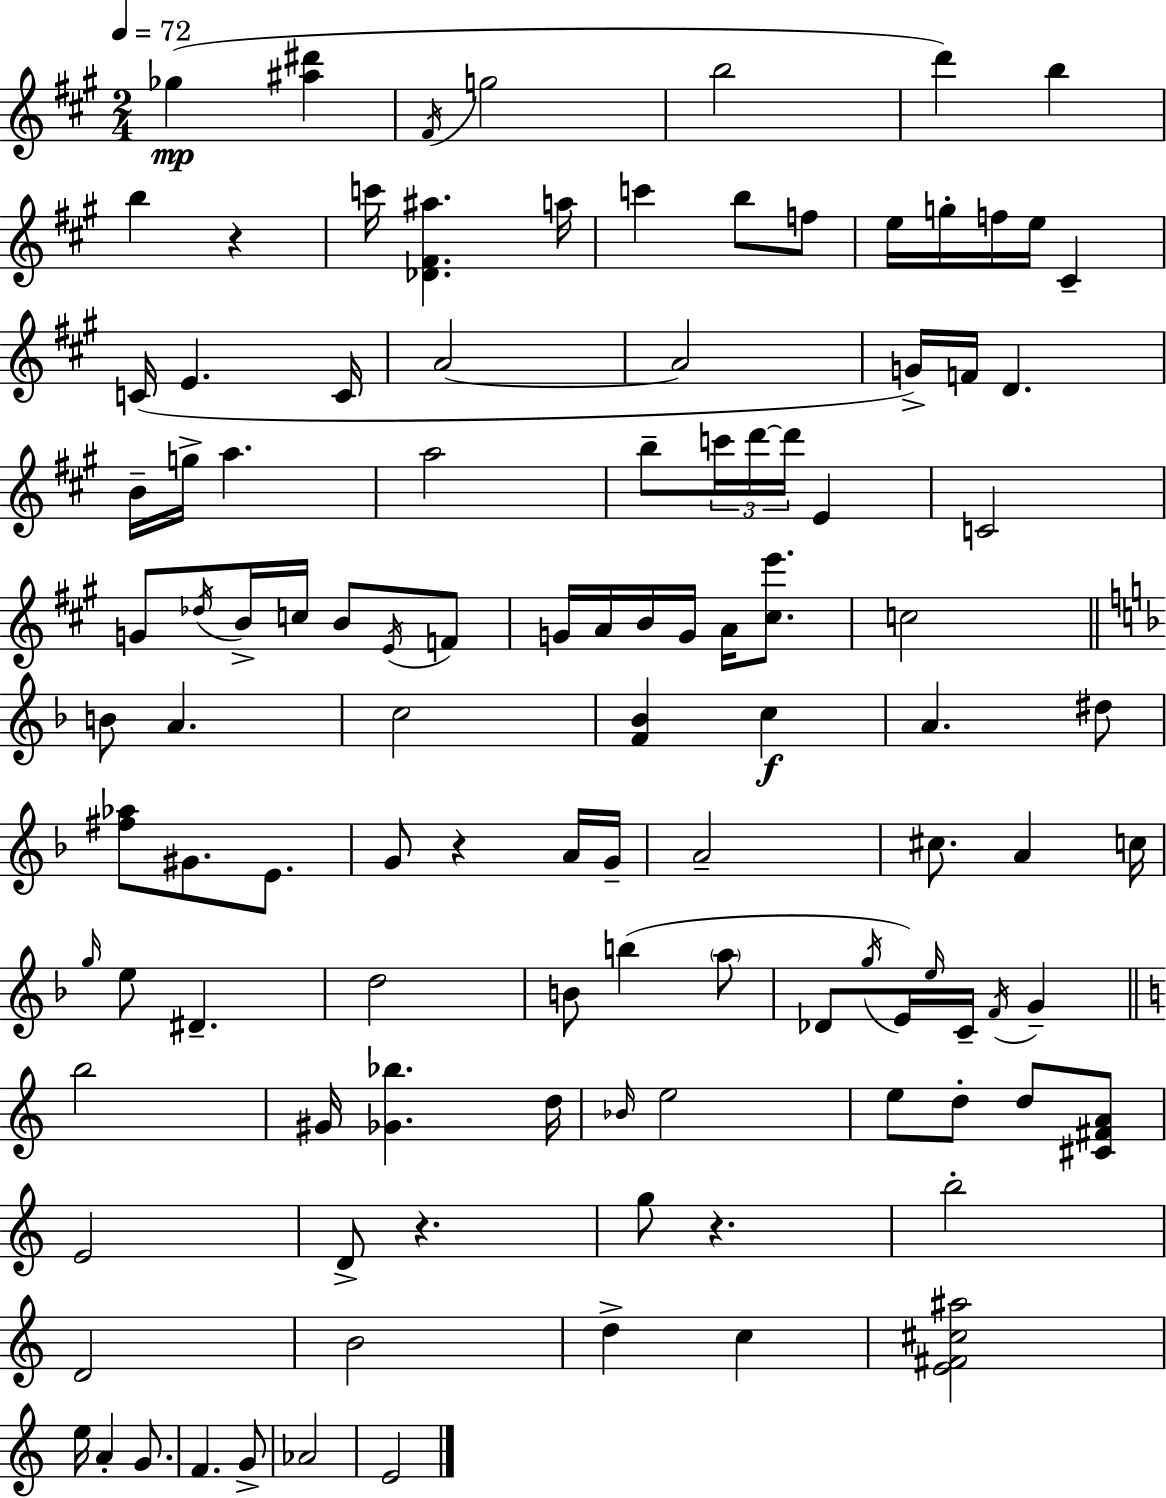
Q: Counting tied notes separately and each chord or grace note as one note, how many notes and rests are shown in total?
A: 112